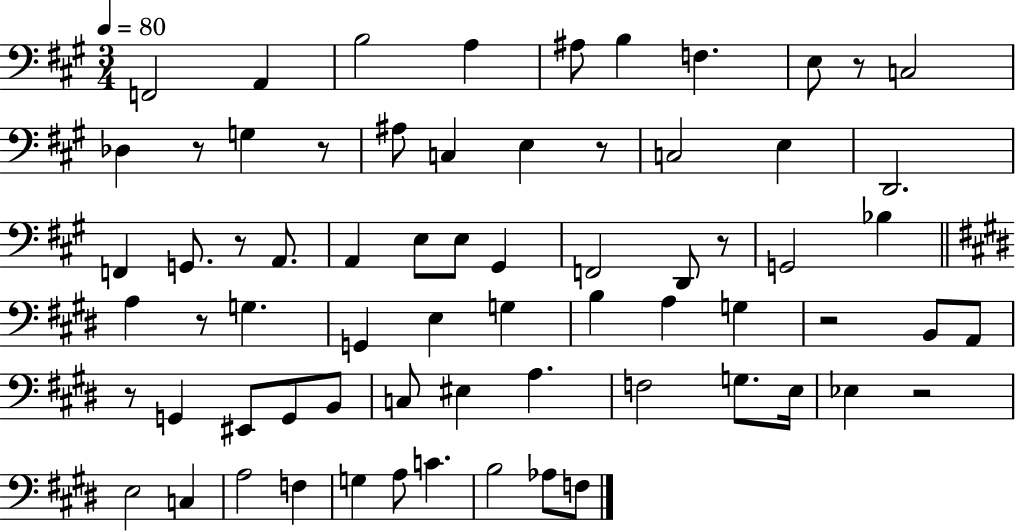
F2/h A2/q B3/h A3/q A#3/e B3/q F3/q. E3/e R/e C3/h Db3/q R/e G3/q R/e A#3/e C3/q E3/q R/e C3/h E3/q D2/h. F2/q G2/e. R/e A2/e. A2/q E3/e E3/e G#2/q F2/h D2/e R/e G2/h Bb3/q A3/q R/e G3/q. G2/q E3/q G3/q B3/q A3/q G3/q R/h B2/e A2/e R/e G2/q E#2/e G2/e B2/e C3/e E#3/q A3/q. F3/h G3/e. E3/s Eb3/q R/h E3/h C3/q A3/h F3/q G3/q A3/e C4/q. B3/h Ab3/e F3/e